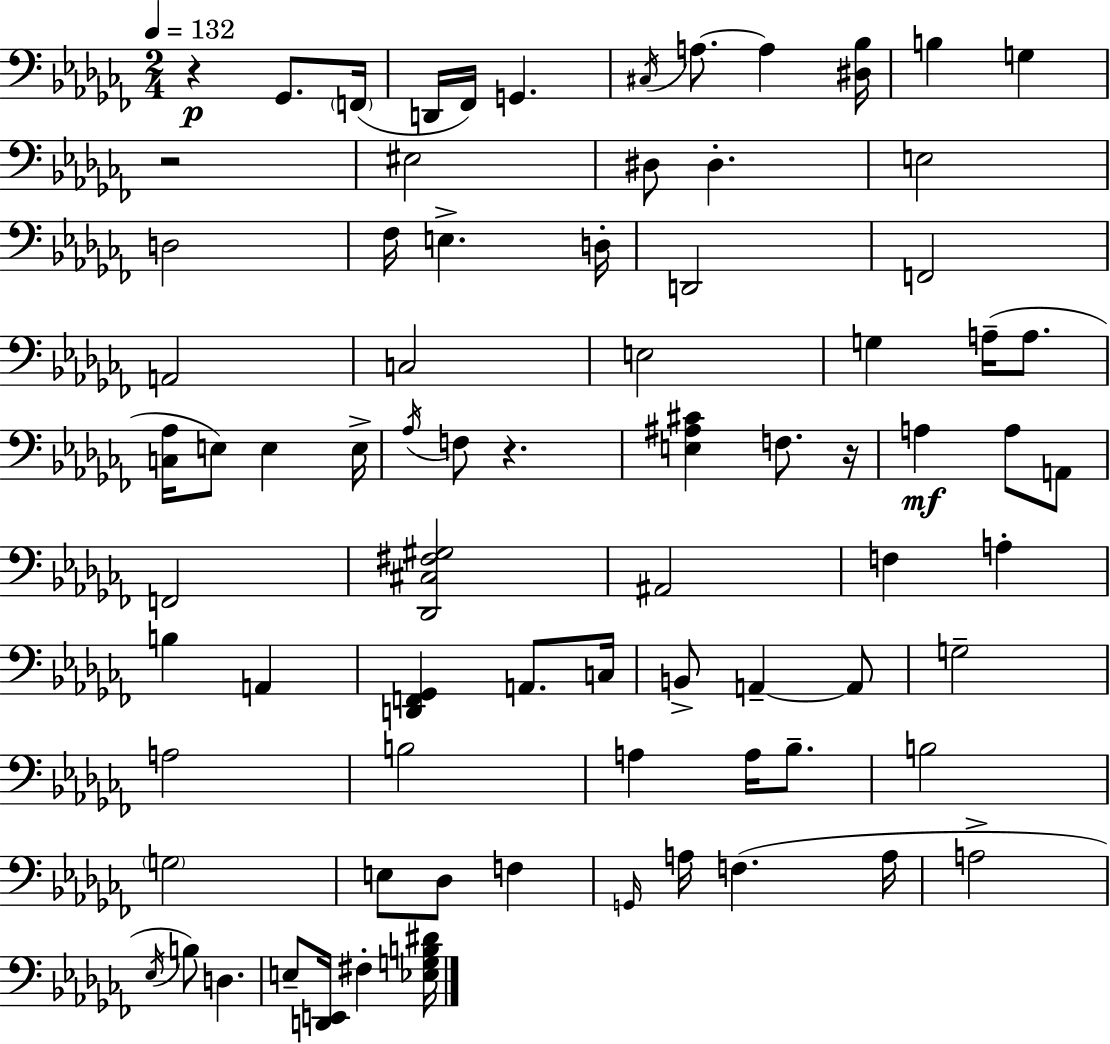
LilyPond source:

{
  \clef bass
  \numericTimeSignature
  \time 2/4
  \key aes \minor
  \tempo 4 = 132
  r4\p ges,8. \parenthesize f,16( | d,16 fes,16) g,4. | \acciaccatura { cis16 } a8.~ a4 <dis bes>16 | b4 g4 | \break r2 | eis2 | dis8 dis4.-. | e2 | \break d2 | fes16 e4.-> d16-. | d,2 | f,2 | \break a,2 | c2 | e2 | g4 a16--( a8. | \break <c aes>16 e8) e4 e16-> | \acciaccatura { aes16 } f8 r4. | <e ais cis'>4 f8. r16 | a4\mf a8 a,8 | \break f,2 | <des, cis fis gis>2 | ais,2 | f4 a4-. | \break b4 a,4 | <d, f, ges,>4 a,8. c16 | b,8-> a,4--~ a,8 | g2-- | \break a2 | b2 | a4 a16 bes8.-- | b2 | \break \parenthesize g2 | e8 des8 f4 | \grace { g,16 } a16 f4.( a16 | a2-> | \break \acciaccatura { ees16 }) b8 d4. | e8-- <d, e,>16 fis4-. <ees g b dis'>16 | \bar "|."
}